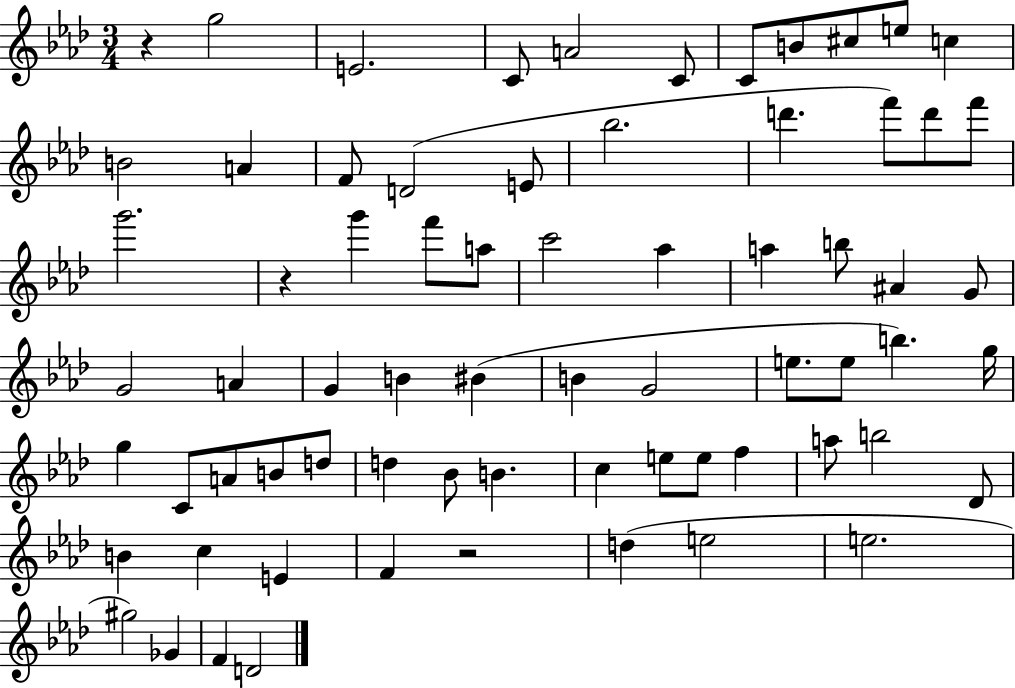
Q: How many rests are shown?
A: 3